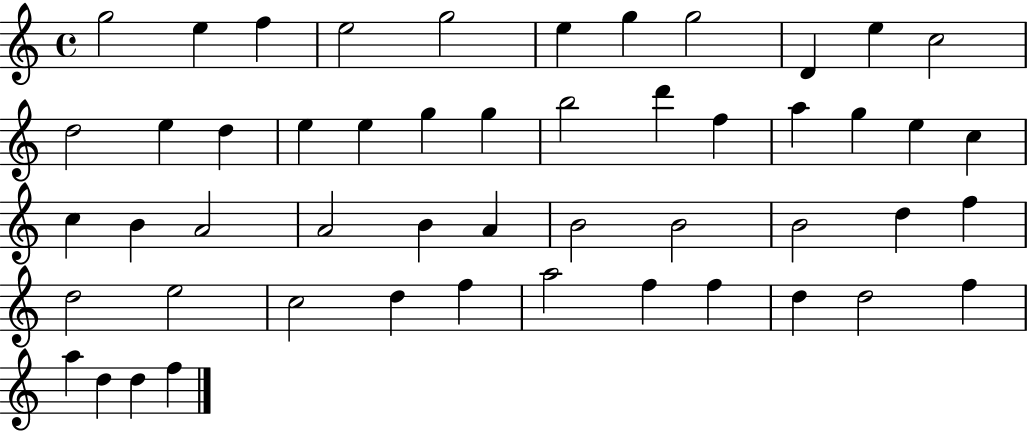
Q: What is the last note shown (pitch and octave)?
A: F5